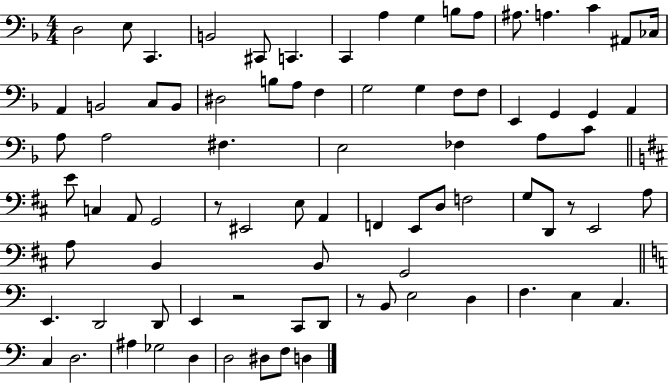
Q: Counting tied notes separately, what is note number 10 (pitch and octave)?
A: B3